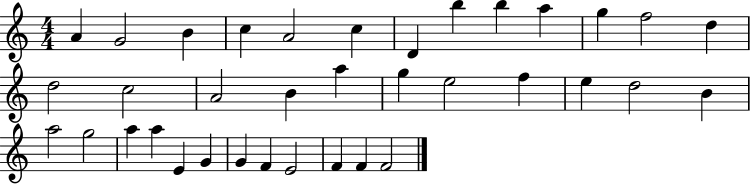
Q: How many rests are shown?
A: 0